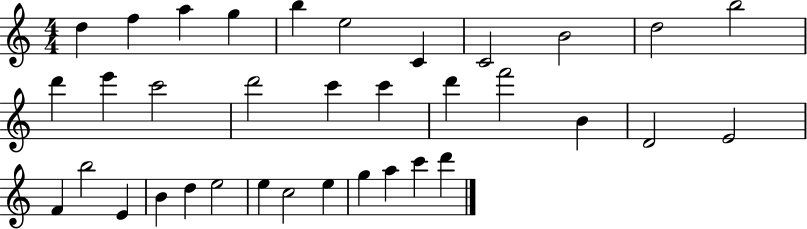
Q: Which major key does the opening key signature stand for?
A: C major